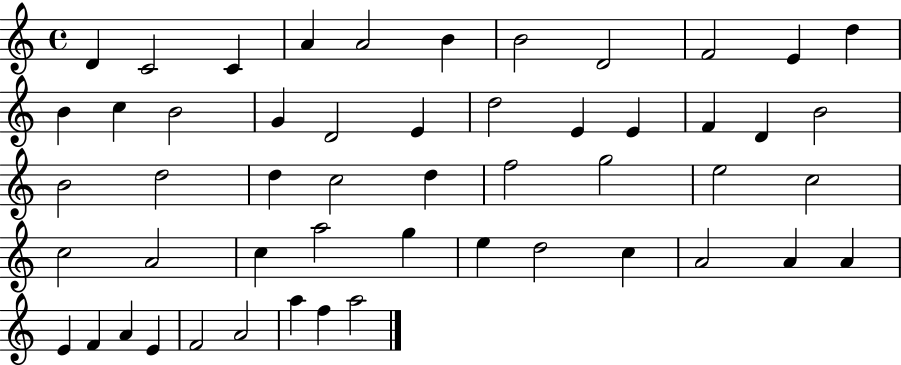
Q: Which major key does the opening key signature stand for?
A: C major